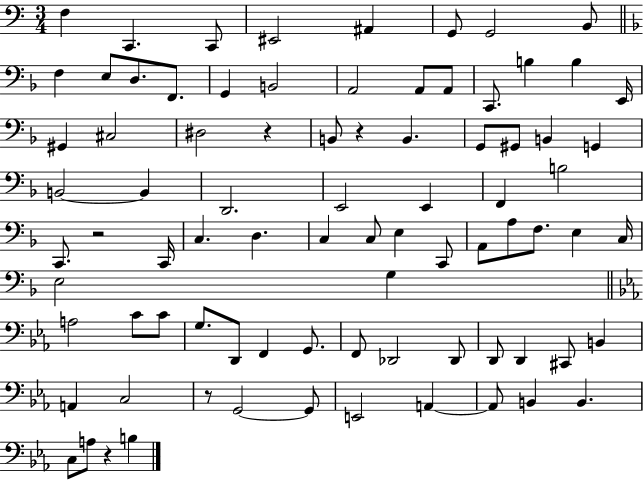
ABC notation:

X:1
T:
M:3/4
L:1/8
K:C clef=bass
F,2 C,,3 C,, | ^E,,4 ^A,,2 | G,, G,,4 B,, ||
K:Dm clef=bass
F,2 E, D,3/2 F,,3/2 | G,,2 =B,,4 | A,,4 A,, A,, | C,,3/2 =B,2 =B,2 E,,/2 |
^G,,2 ^C,4 | ^D,4 z2 | =B,, z2 =B,,3 | G,, ^G,, =B,,2 =G,,2 |
=B,,4- =B,,2 | D,,6 | E,,4 E,,2 | F,,2 =B,4 |
C,,3/2 z4 C,,/2 | C,3 D,3 | C,2 C, E,2 C,, | A,, A, F,3/2 E,2 C,/2 |
E,4 G,2 ||
K:Eb clef=bass
=A,4 C C | G,3/2 D,, F,,2 G,,3/2 | F,, _D,,4 _D,, | D,, D,,2 ^C,, =B,,2 |
=A,,2 C,4 | z G,,4- G,, | =E,,4 =A,,2- | =A,, =B,,2 =B,,3 |
C, =A, z2 =B,2 |]